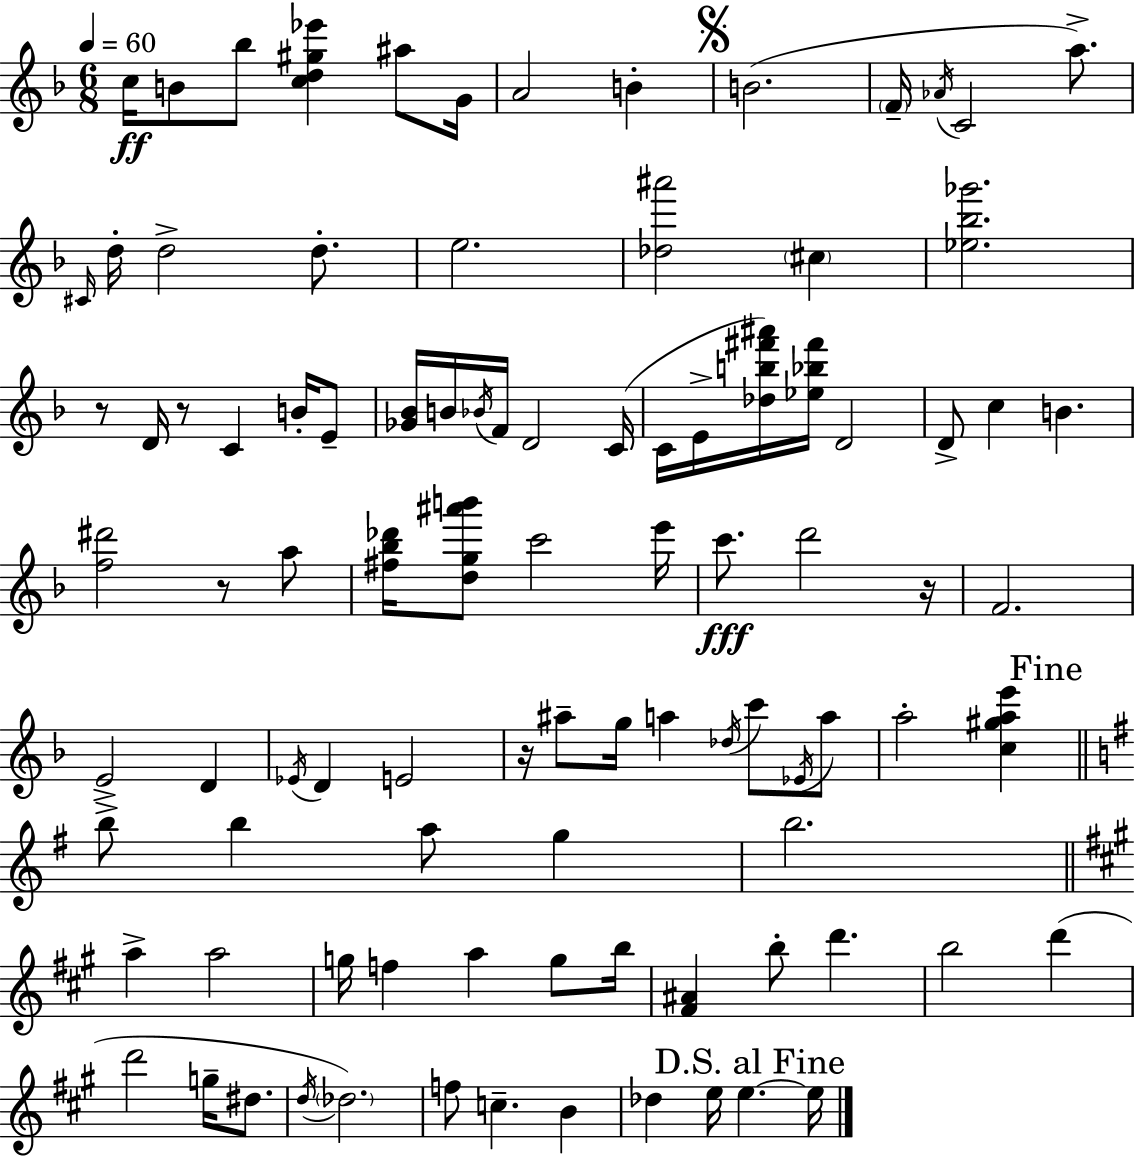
{
  \clef treble
  \numericTimeSignature
  \time 6/8
  \key f \major
  \tempo 4 = 60
  c''16\ff b'8 bes''8 <c'' d'' gis'' ees'''>4 ais''8 g'16 | a'2 b'4-. | \mark \markup { \musicglyph "scripts.segno" } b'2.( | \parenthesize f'16-- \acciaccatura { aes'16 } c'2 a''8.->) | \break \grace { cis'16 } d''16-. d''2-> d''8.-. | e''2. | <des'' ais'''>2 \parenthesize cis''4 | <ees'' bes'' ges'''>2. | \break r8 d'16 r8 c'4 b'16-. e'8-- | <ges' bes'>16 b'16 \acciaccatura { bes'16 } f'16 d'2 c'16( | c'16 e'16-> <des'' b'' fis''' ais'''>16) <ees'' bes'' fis'''>16 d'2 | d'8-> c''4 b'4. | \break <f'' dis'''>2 r8 a''8 | <fis'' bes'' des'''>16 <d'' g'' ais''' b'''>8 c'''2 e'''16 | c'''8.\fff d'''2 r16 | f'2. | \break e'2-> d'4 | \acciaccatura { ees'16 } d'4 e'2 | r16 ais''8-- g''16 a''4 \acciaccatura { des''16 } c'''8 \acciaccatura { ees'16 } a''8 | a''2-. <c'' gis'' a'' e'''>4 | \break \once \override Score.RehearsalMark.break-visibility = #begin-of-line-invisible \once \override Score.RehearsalMark.self-alignment-X = #RIGHT \mark "Fine" \bar "||" \break \key g \major b''8-> b''4 a''8 g''4 | b''2. | \bar "||" \break \key a \major a''4-> a''2 | g''16 f''4 a''4 g''8 b''16 | <fis' ais'>4 b''8-. d'''4. | b''2 d'''4( | \break d'''2 g''16-- dis''8. | \acciaccatura { d''16 } \parenthesize des''2.) | f''8 c''4.-- b'4 | des''4 e''16 e''4.~ e''16 | \break \once \override Score.RehearsalMark.break-visibility = #begin-of-line-invisible \once \override Score.RehearsalMark.self-alignment-X = #RIGHT \mark "D.S. al Fine" \bar "|."
}